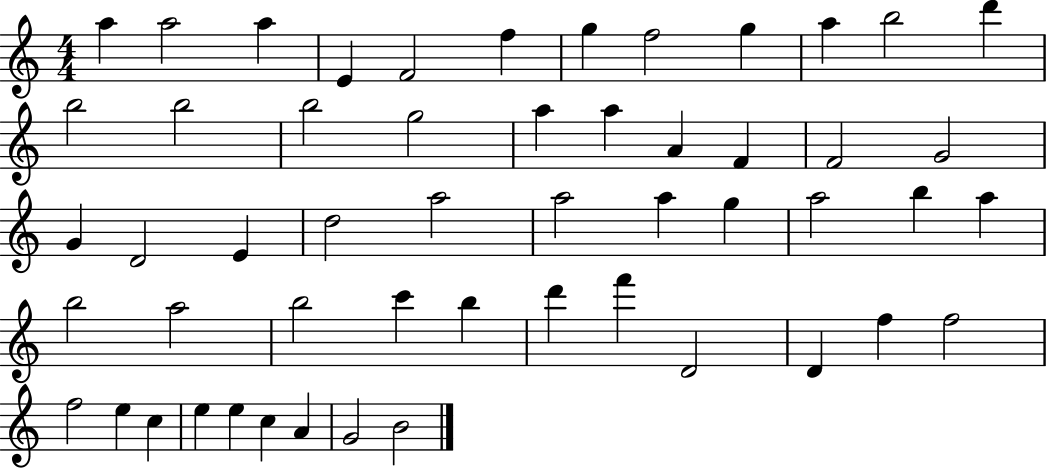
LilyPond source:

{
  \clef treble
  \numericTimeSignature
  \time 4/4
  \key c \major
  a''4 a''2 a''4 | e'4 f'2 f''4 | g''4 f''2 g''4 | a''4 b''2 d'''4 | \break b''2 b''2 | b''2 g''2 | a''4 a''4 a'4 f'4 | f'2 g'2 | \break g'4 d'2 e'4 | d''2 a''2 | a''2 a''4 g''4 | a''2 b''4 a''4 | \break b''2 a''2 | b''2 c'''4 b''4 | d'''4 f'''4 d'2 | d'4 f''4 f''2 | \break f''2 e''4 c''4 | e''4 e''4 c''4 a'4 | g'2 b'2 | \bar "|."
}